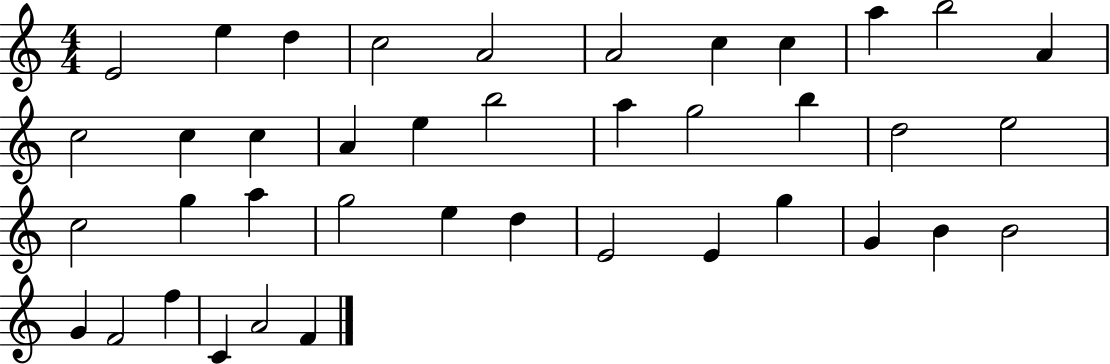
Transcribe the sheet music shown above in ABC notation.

X:1
T:
M:4/4
L:1/8
K:C
E4 e2 d2 | c4 A4 | A4 c2 c2 | a2 b4 A2 |
c4 c2 c2 | A2 e2 b4 | a2 g4 b2 | d4 e4 |
c4 g2 a2 | g4 e2 d2 | E4 E2 g2 | G2 B2 B4 |
G2 F4 f2 | C2 A4 F2 |]